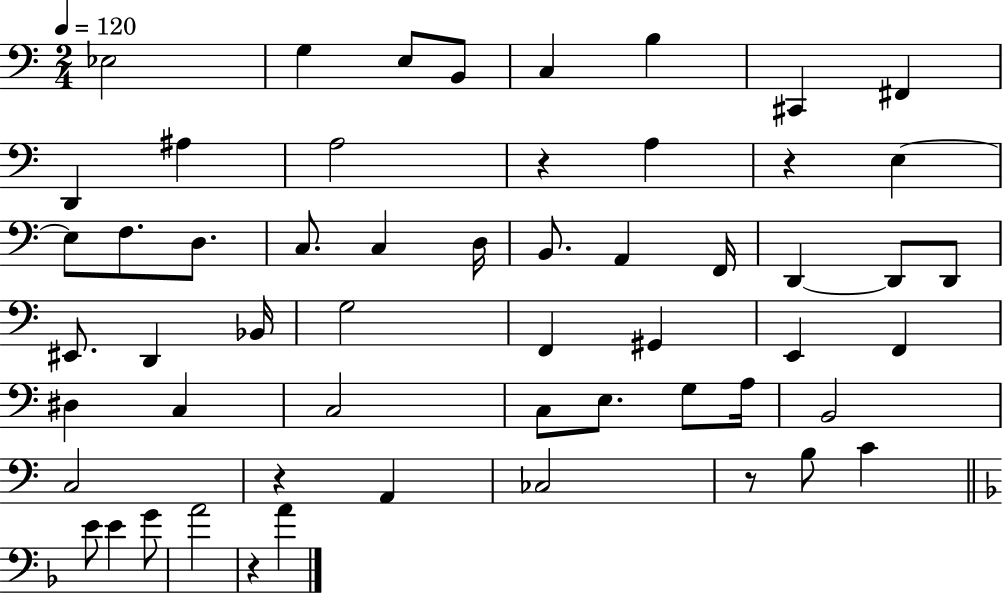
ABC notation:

X:1
T:
M:2/4
L:1/8
Q:1/4=120
K:C clef=bass
_E,4 | G,2 E, B,, | C,2 B,2 | ^C,,2 ^F,,2 |
D,,2 ^A,2 | A,4 | z2 A,2 | z2 E,2- |
E, F,3/2 D,3/2 | C,3/2 C,2 D,/2 | B,,3/2 A,,2 F,,/2 | D,,2- D,, D,, |
^E,,3/2 D,,2 _B,,/2 | G,4 | F,,2 ^G,,2 | E,,2 F,,2 |
^D,2 C,2 | C,4 | C, E,3/2 G, A,/2 | B,,4 |
C,4 | z2 A,,2 | _C,4 | z B, C2 ||
K:F clef=bass
E E2 G | A4 | z2 A2 |]